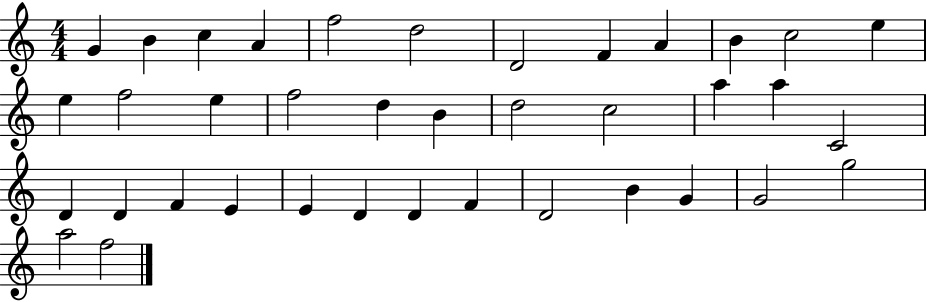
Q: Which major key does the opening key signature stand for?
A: C major